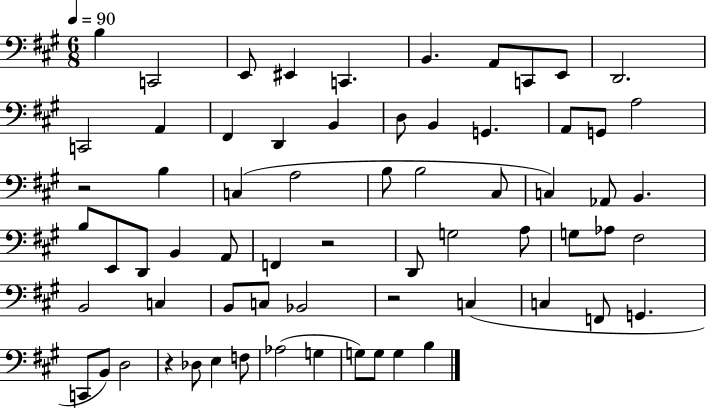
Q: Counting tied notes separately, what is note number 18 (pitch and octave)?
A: G2